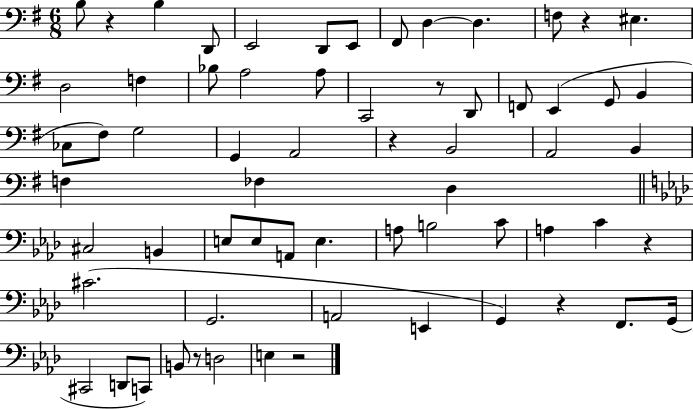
{
  \clef bass
  \numericTimeSignature
  \time 6/8
  \key g \major
  b8 r4 b4 d,8 | e,2 d,8 e,8 | fis,8 d4~ d4. | f8 r4 eis4. | \break d2 f4 | bes8 a2 a8 | c,2 r8 d,8 | f,8 e,4( g,8 b,4 | \break ces8 fis8) g2 | g,4 a,2 | r4 b,2 | a,2 b,4 | \break f4 fes4 d4 | \bar "||" \break \key aes \major cis2 b,4 | e8 e8 a,8 e4. | a8 b2 c'8 | a4 c'4 r4 | \break cis'2.( | g,2. | a,2 e,4 | g,4) r4 f,8. g,16( | \break cis,2 d,8 c,8) | b,8 r8 d2 | e4 r2 | \bar "|."
}